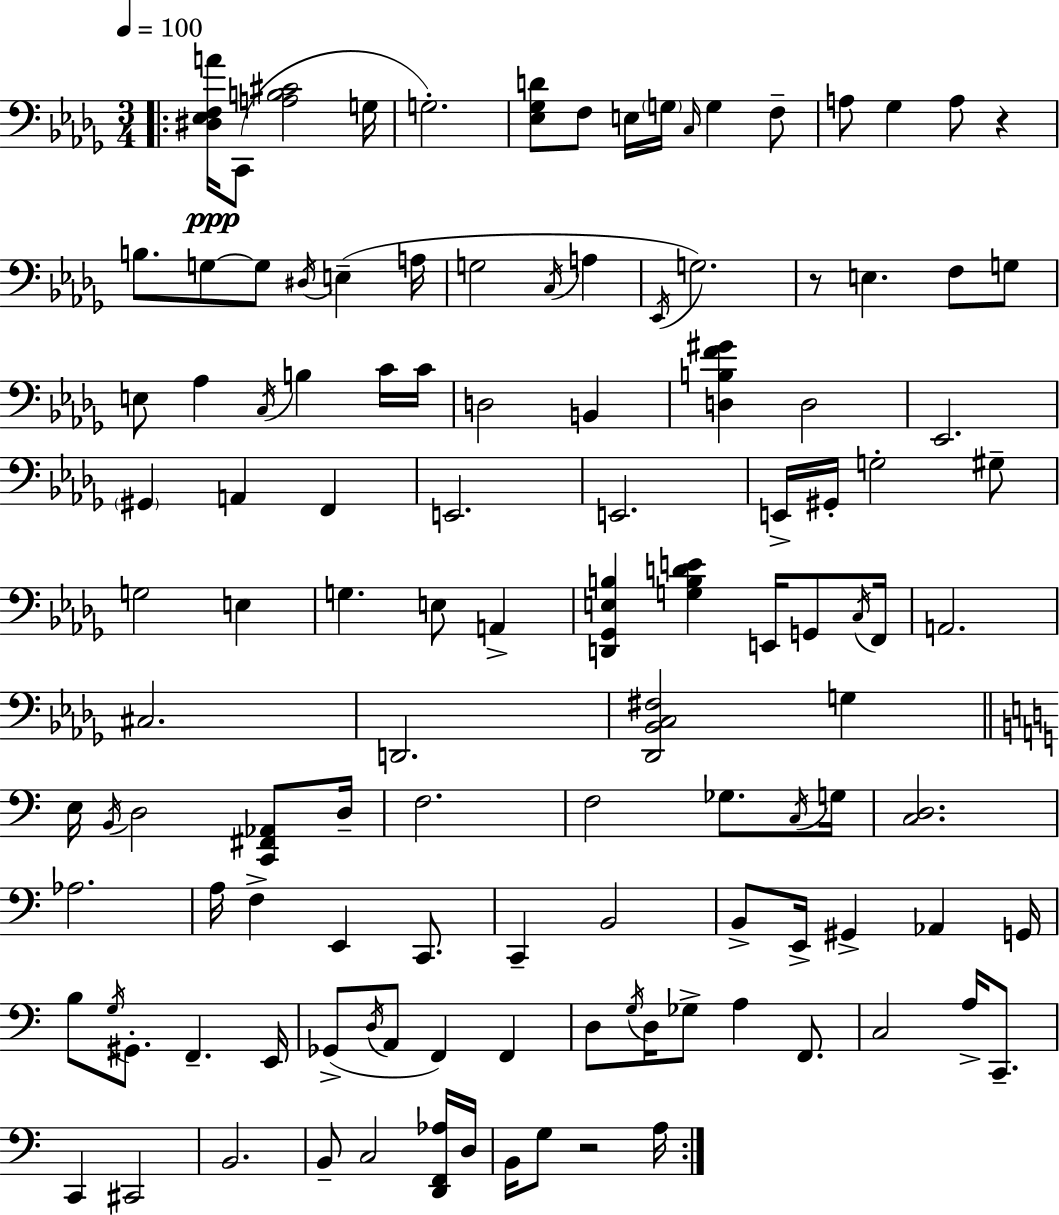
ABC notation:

X:1
T:
M:3/4
L:1/8
Q:1/4=100
K:Bbm clef=bass
|: !ppp![^D,E,F,=A]/2 (C,, [=A,=B,^C]4 =G,/2 | .=G,6) | [E,G,=D] F, =E,/2 =G,/2 {C,/2} =G,2 !tenuto!F, | =A, G,2 =A, z2 |
=B,3/2 =G,- =G, {/^D,/2} (!tenuto!=E,2 =A,/2 | =G,4 {/C,/2} =A,2 | {/E,,/2} =G,6) | z =E,3 F, =G, |
=E, A,2 {/C,/2} =B,2 C/2 C/2 | =D,4 =B,,2 | [=D,=B,F^G]2 =D,4 | E,,6 |
^G,,2 =A,,2 F,,2 | =E,,6 | =E,,6 | !accent!=E,,/2 .^G,,/2 .=G,4 !tenuto!^G, |
=G,4 =E,2 | =G,3 =E, !accent!=A,,2 | [=D,,G,,=E,=B,]2 [=G,=B,=D=E]2 =E,,/2 =G,, {/C,/2} F,,/2 | =A,,6 |
^C,6 | =D,,6 | [D,,B,,C,^F,]4 =G,2 ||
K:C clef=bass
E,/2 {/B,,/2} D,4 [C,,^F,,_A,,] !tenuto!D,/2 | F,6 | F,4 _G,3/2 {/C,/2} =G,/2 | [C,D,]6 |
_A,6 | A,/2 !accent!F,2 E,,2 C,,3/2 | !tenuto!C,,2 B,,4 | !accent!B,, !accent!E,,/2 !accent!^G,,2 _A,,2 =G,,/2 |
B, {/G,/2} .^G,,3/2 !tenuto!F,,3 E,,/2 | (!accent!_G,, {/D,/2} A,, F,,2) F,,2 | D, {/G,/2} D,/2 !accent!_G, A,2 F,,3/2 | C,4 !accent!A,/2 !tenuto!C,,3/2 |
C,,2 ^C,,4 | B,,6 | !tenuto!B,, C,4 [D,,F,,_A,]/2 D,/2 | B,,/2 G, z4 A,/2 :|